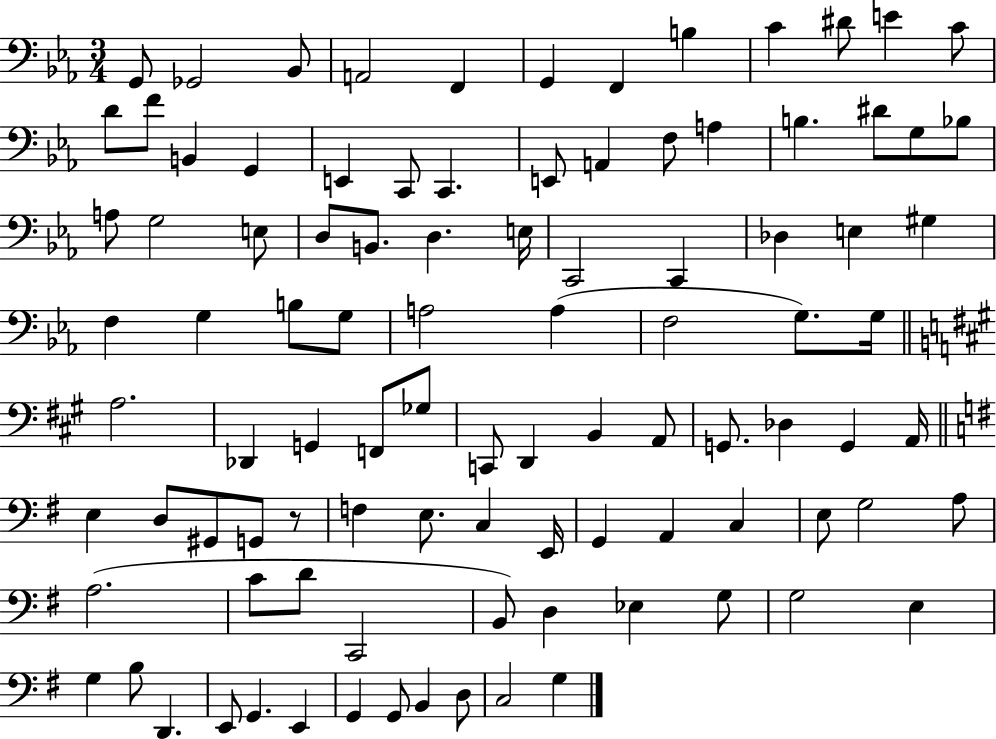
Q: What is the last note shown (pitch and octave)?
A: G3